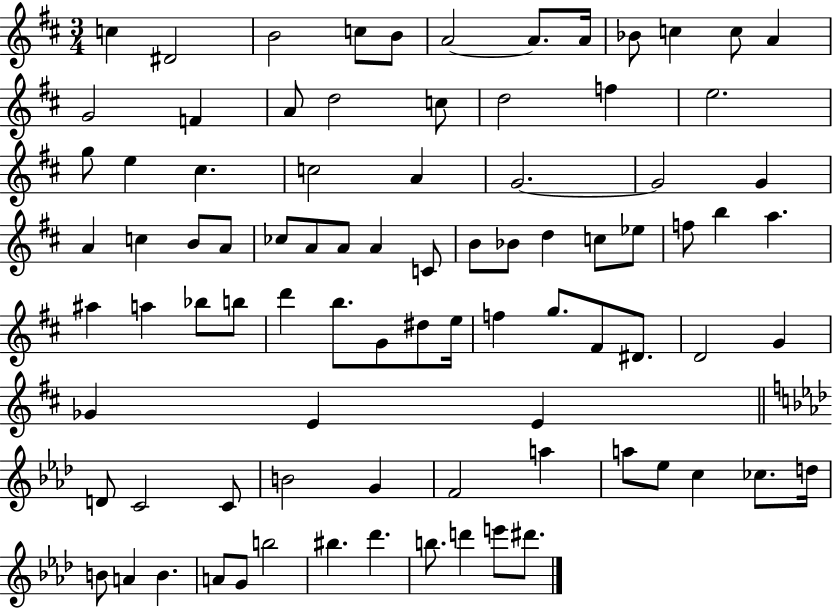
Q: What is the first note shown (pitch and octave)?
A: C5